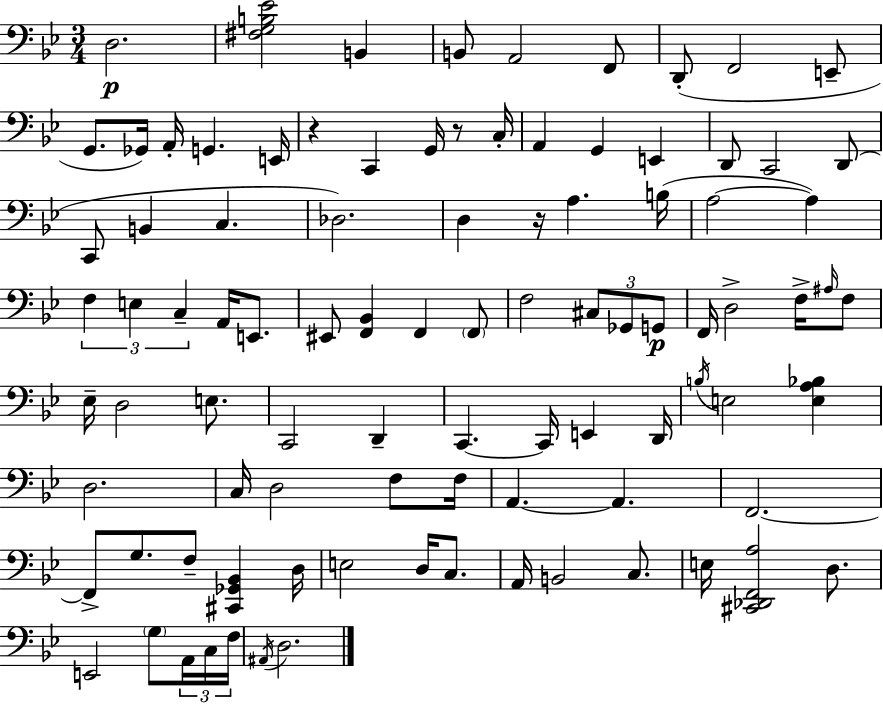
D3/h. [F#3,G3,B3,Eb4]/h B2/q B2/e A2/h F2/e D2/e F2/h E2/e G2/e. Gb2/s A2/s G2/q. E2/s R/q C2/q G2/s R/e C3/s A2/q G2/q E2/q D2/e C2/h D2/e C2/e B2/q C3/q. Db3/h. D3/q R/s A3/q. B3/s A3/h A3/q 3(F3/q E3/q C3/q) A2/s E2/e. E#2/e [F2,Bb2]/q F2/q F2/e F3/h 3(C#3/e Gb2/e G2/e) F2/s D3/h F3/s {A#3/s} F3/e Eb3/s D3/h E3/e. C2/h D2/q C2/q. C2/s E2/q D2/s {B3/s} E3/h [E3,A3,Bb3]/q D3/h. C3/s D3/h F3/e F3/s A2/q. A2/q. F2/h. F2/e G3/e. F3/e [C#2,Gb2,Bb2]/q D3/s E3/h D3/s C3/e. A2/s B2/h C3/e. E3/s [C#2,Db2,F2,A3]/h D3/e. E2/h G3/e 3(A2/s C3/s F3/s) {A#2/s} D3/h.